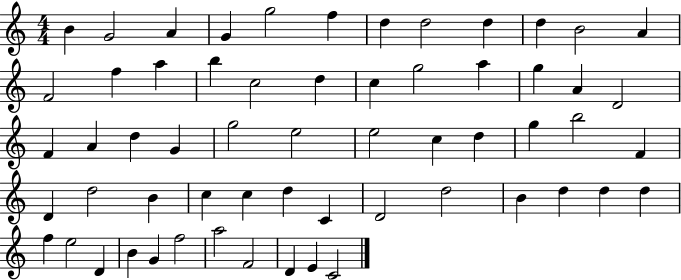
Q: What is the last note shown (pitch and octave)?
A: C4